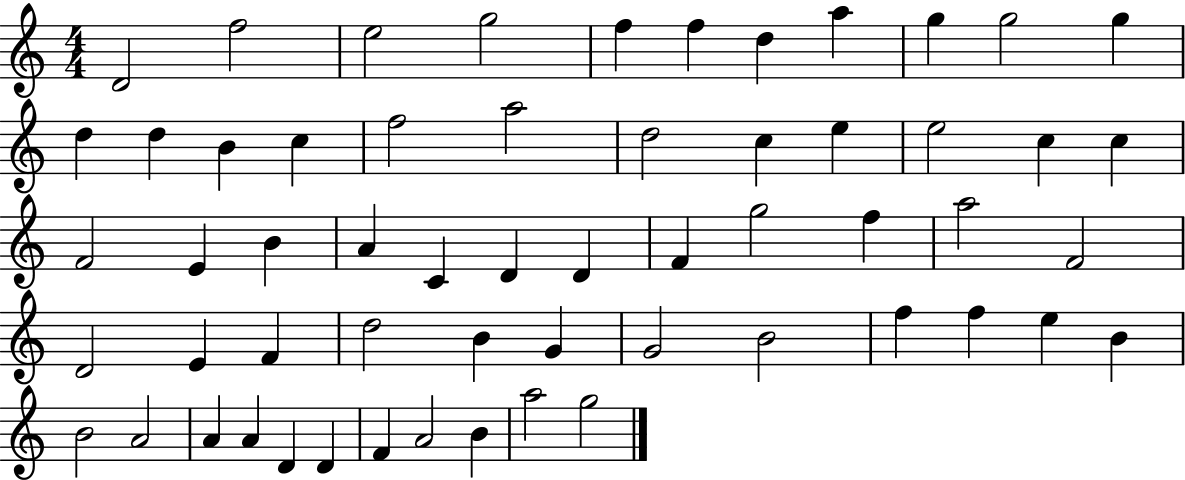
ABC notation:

X:1
T:
M:4/4
L:1/8
K:C
D4 f4 | e4 g4 | f2 f2 d2 a2 | g2 g4 g2 |
d2 d2 B2 c2 | f4 a4 | d4 c2 e2 | e4 c2 c2 |
F4 E2 B2 | A2 C2 D2 D2 | F2 g4 f2 | a4 F4 |
D4 E2 F2 | d4 B2 G2 | G4 B4 | f2 f2 e2 B2 |
B4 A4 | A2 A2 D2 D2 | F2 A4 B2 | a4 g4 |]